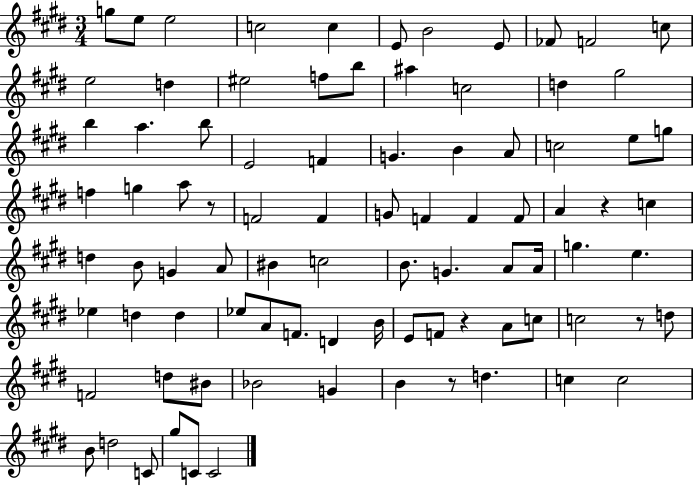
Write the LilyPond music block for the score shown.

{
  \clef treble
  \numericTimeSignature
  \time 3/4
  \key e \major
  g''8 e''8 e''2 | c''2 c''4 | e'8 b'2 e'8 | fes'8 f'2 c''8 | \break e''2 d''4 | eis''2 f''8 b''8 | ais''4 c''2 | d''4 gis''2 | \break b''4 a''4. b''8 | e'2 f'4 | g'4. b'4 a'8 | c''2 e''8 g''8 | \break f''4 g''4 a''8 r8 | f'2 f'4 | g'8 f'4 f'4 f'8 | a'4 r4 c''4 | \break d''4 b'8 g'4 a'8 | bis'4 c''2 | b'8. g'4. a'8 a'16 | g''4. e''4. | \break ees''4 d''4 d''4 | ees''8 a'8 f'8. d'4 b'16 | e'8 f'8 r4 a'8 c''8 | c''2 r8 d''8 | \break f'2 d''8 bis'8 | bes'2 g'4 | b'4 r8 d''4. | c''4 c''2 | \break b'8 d''2 c'8 | gis''8 c'8 c'2 | \bar "|."
}